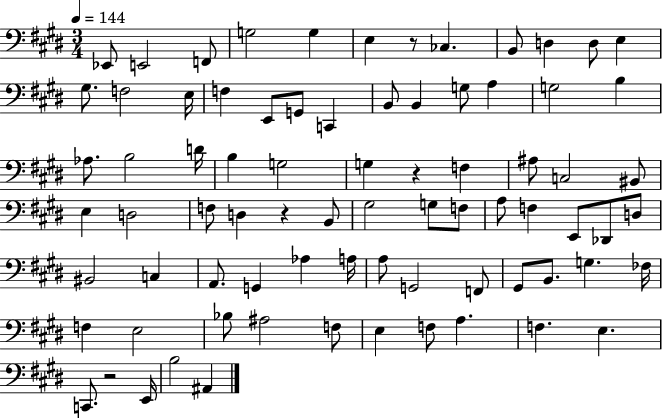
X:1
T:
M:3/4
L:1/8
Q:1/4=144
K:E clef=bass
_E,, =E,,4 =F,, | =G,4 =G,2 | E,2 z _C,3 | B,, =D,2 =D, E,2 |
G,3/2 =F,4 E,/2 | =F,2 E,, =G,, =C,,2 | B,, B,,2 =G, A,2 | =G,4 B,2 |
_A,3/2 B,4 =D/2 | B,2 =G,4 | =G,2 z2 =F,2 | ^A, =C,4 ^B,, |
E,2 =D,4 | =F, =D,2 z2 B,, | G,4 =G, =F, | A, =F,2 E,, _D,, =D, |
^B,,4 =C,2 | A,,3/2 =G,,2 _A,2 =A,/2 | A, =G,,4 =F,, | G,, B,,3/2 =G,3 _F,/2 |
=F,2 E,4 | _B, ^A,4 =F, | E,2 =F, A,3 | =F,3 E,3 |
=C,,3/2 z4 E,,/2 | B,4 ^A,,2 |]